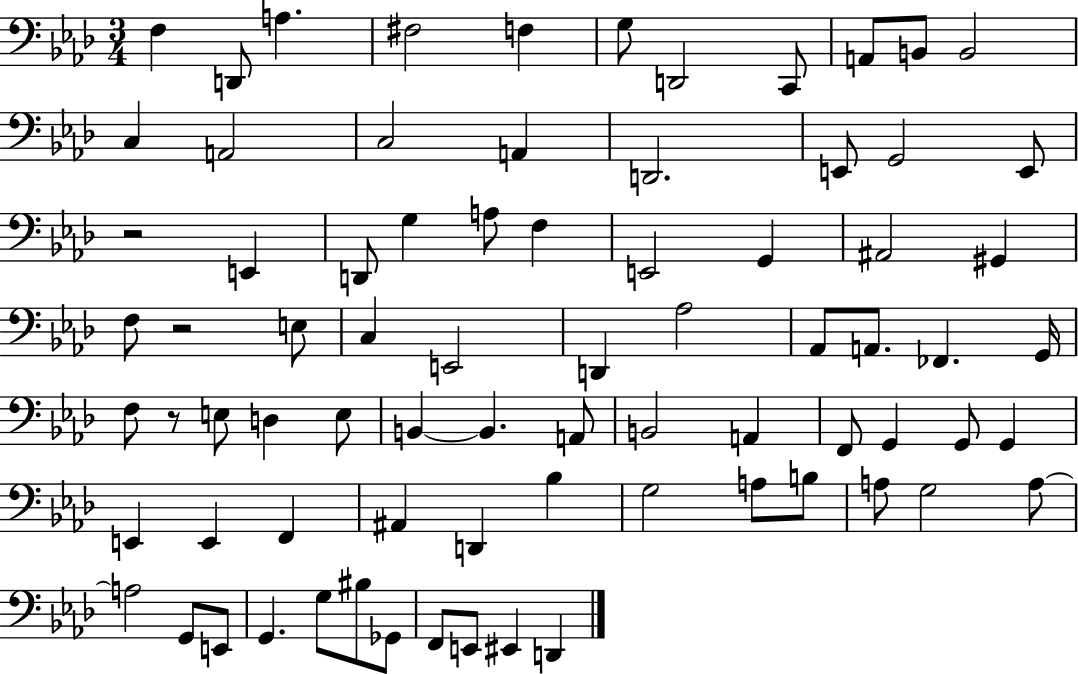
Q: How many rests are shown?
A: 3